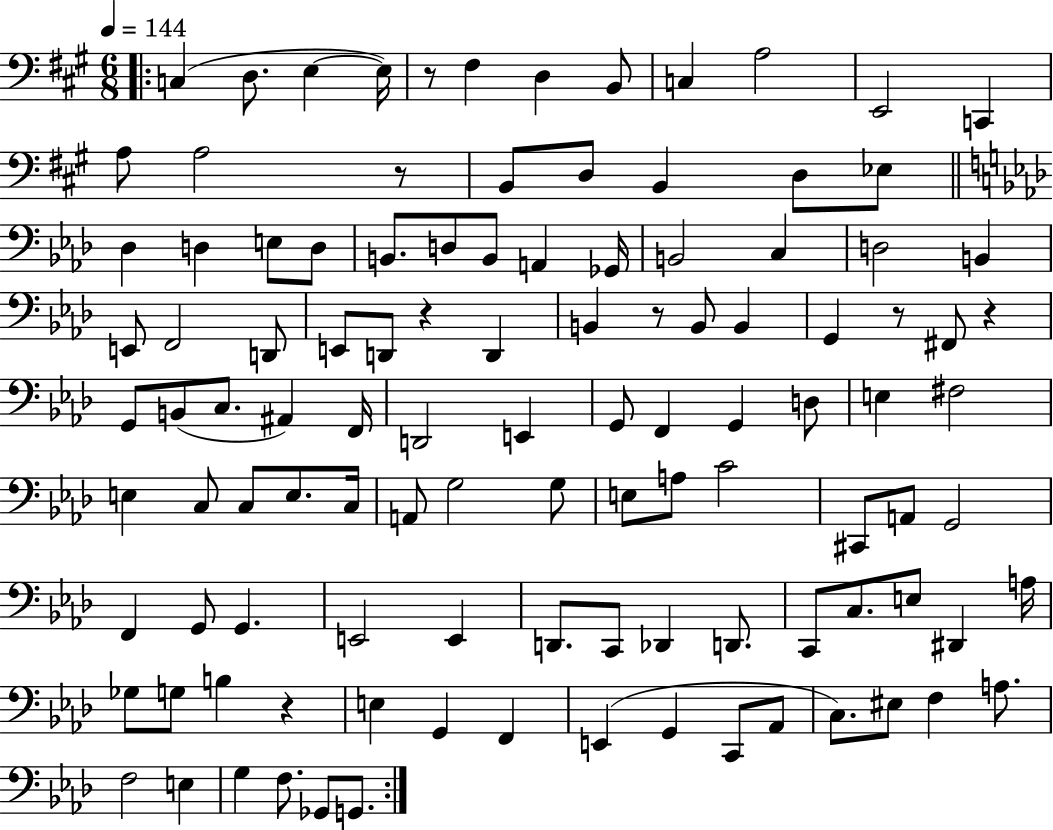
C3/q D3/e. E3/q E3/s R/e F#3/q D3/q B2/e C3/q A3/h E2/h C2/q A3/e A3/h R/e B2/e D3/e B2/q D3/e Eb3/e Db3/q D3/q E3/e D3/e B2/e. D3/e B2/e A2/q Gb2/s B2/h C3/q D3/h B2/q E2/e F2/h D2/e E2/e D2/e R/q D2/q B2/q R/e B2/e B2/q G2/q R/e F#2/e R/q G2/e B2/e C3/e. A#2/q F2/s D2/h E2/q G2/e F2/q G2/q D3/e E3/q F#3/h E3/q C3/e C3/e E3/e. C3/s A2/e G3/h G3/e E3/e A3/e C4/h C#2/e A2/e G2/h F2/q G2/e G2/q. E2/h E2/q D2/e. C2/e Db2/q D2/e. C2/e C3/e. E3/e D#2/q A3/s Gb3/e G3/e B3/q R/q E3/q G2/q F2/q E2/q G2/q C2/e Ab2/e C3/e. E#3/e F3/q A3/e. F3/h E3/q G3/q F3/e. Gb2/e G2/e.